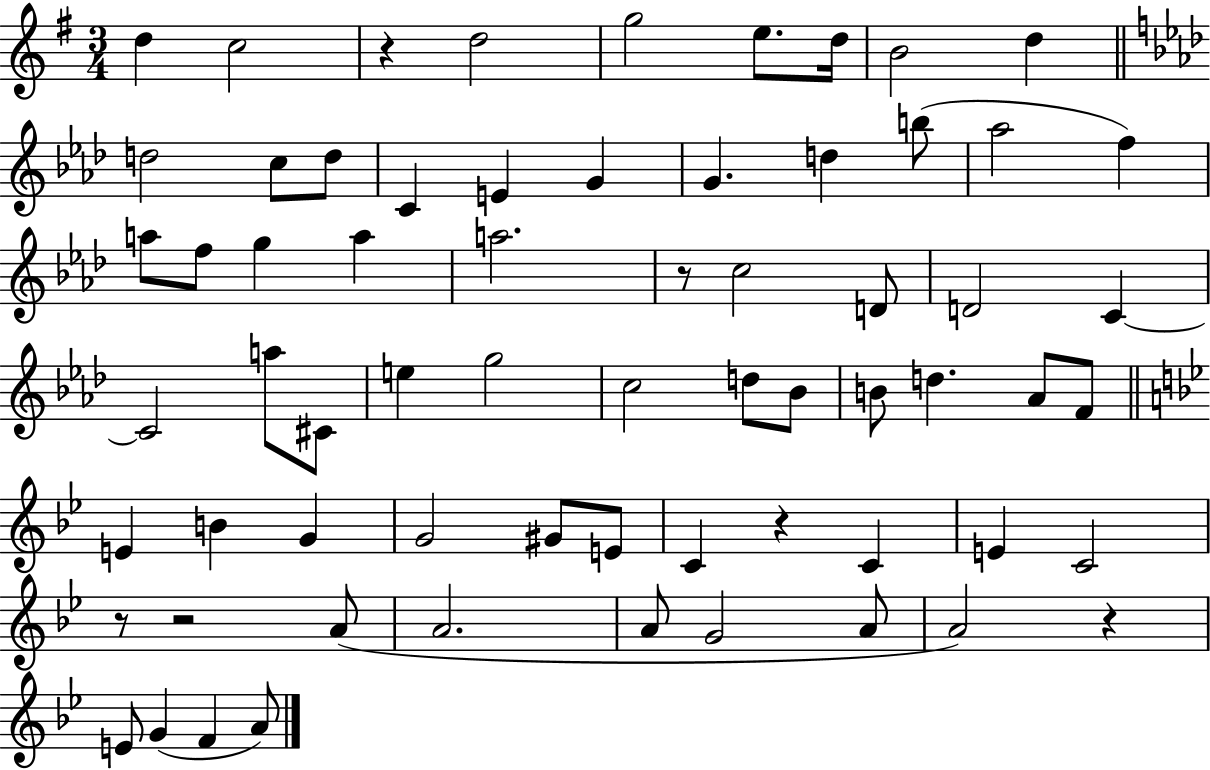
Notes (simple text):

D5/q C5/h R/q D5/h G5/h E5/e. D5/s B4/h D5/q D5/h C5/e D5/e C4/q E4/q G4/q G4/q. D5/q B5/e Ab5/h F5/q A5/e F5/e G5/q A5/q A5/h. R/e C5/h D4/e D4/h C4/q C4/h A5/e C#4/e E5/q G5/h C5/h D5/e Bb4/e B4/e D5/q. Ab4/e F4/e E4/q B4/q G4/q G4/h G#4/e E4/e C4/q R/q C4/q E4/q C4/h R/e R/h A4/e A4/h. A4/e G4/h A4/e A4/h R/q E4/e G4/q F4/q A4/e